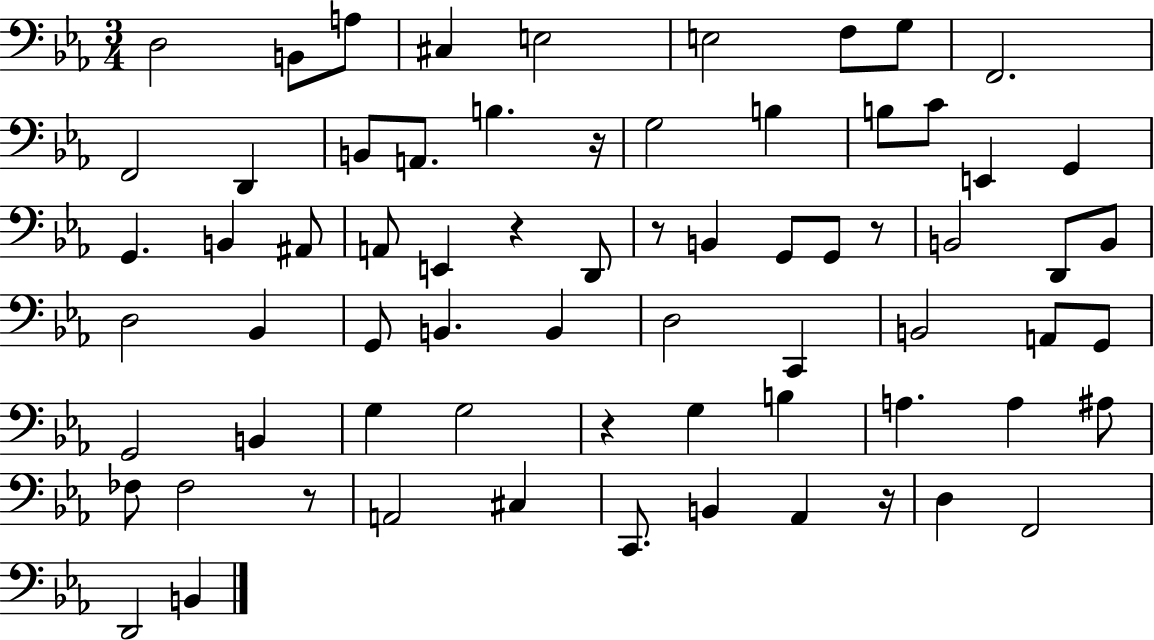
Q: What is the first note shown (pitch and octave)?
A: D3